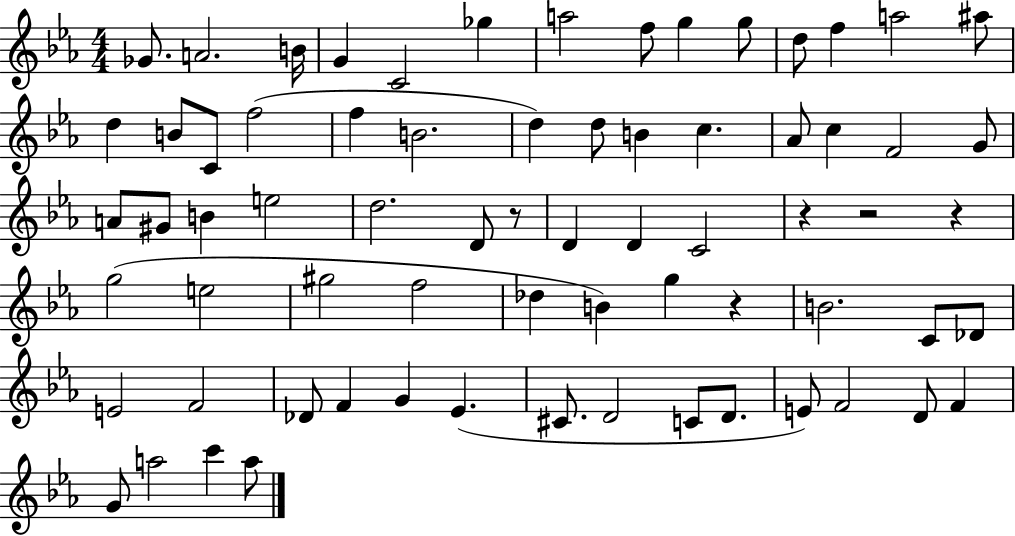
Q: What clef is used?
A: treble